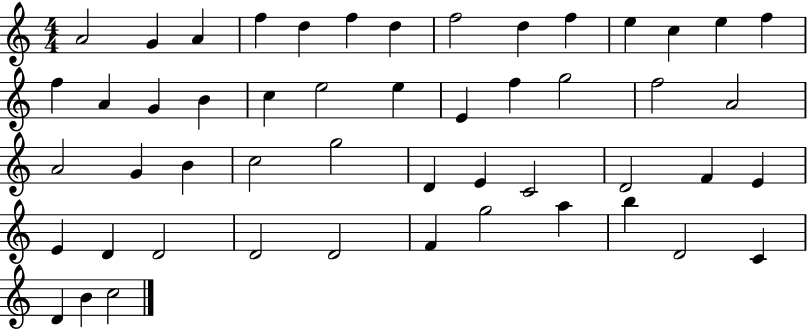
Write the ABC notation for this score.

X:1
T:
M:4/4
L:1/8
K:C
A4 G2 A2 | f2 d2 f2 d2 | f4 d2 f2 | e2 c2 e2 f2 |
f2 A2 G2 B2 | c2 e4 e2 | E2 f2 g4 | f4 A4 |
A4 G2 B2 | c4 g4 | D2 E2 C4 | D4 F2 E2 |
E2 D2 D4 | D4 D4 | F2 g4 a2 | b2 D4 C2 |
D2 B2 c4 |]